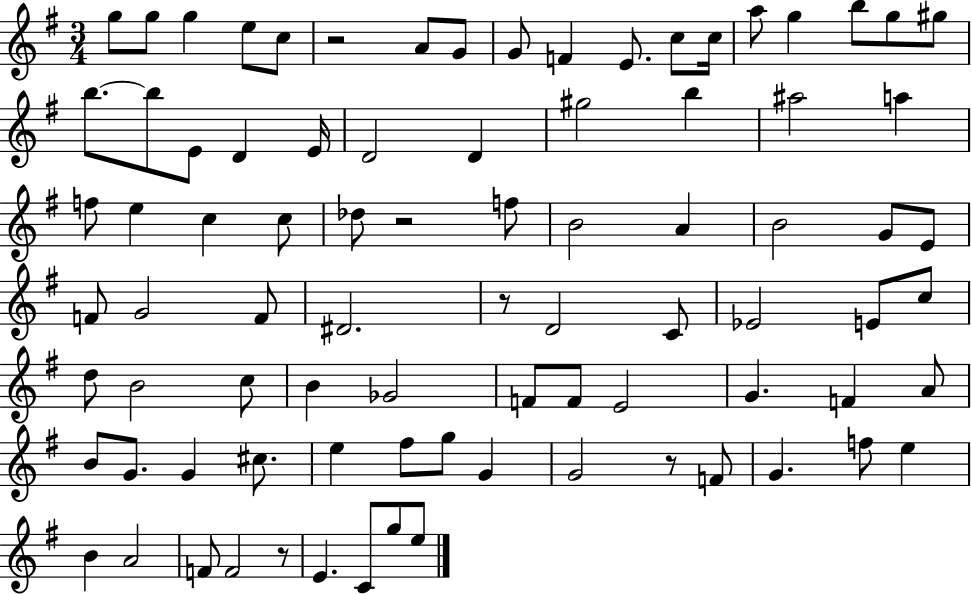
X:1
T:
M:3/4
L:1/8
K:G
g g g2 e c | z4 A G | G =F2 E3/2 c c/2 | a g2 b g ^g |
b3/2- b E D2 E/2 | D4 D2 | ^g4 b2 | ^a4 =a2 |
=f e2 c2 c | _d z4 =f | B4 A2 | B4 G E |
=F G4 =F | ^D6 | z D4 C | _E4 =E c |
d B4 c | B2 _G4 | =F =F E4 | G3 =F2 A |
B G3/2 G2 ^c3/2 | e2 f g G2 | G4 z =F | G3 =f e2 |
B2 A4 | =F =F4 z | E3 C g e |]